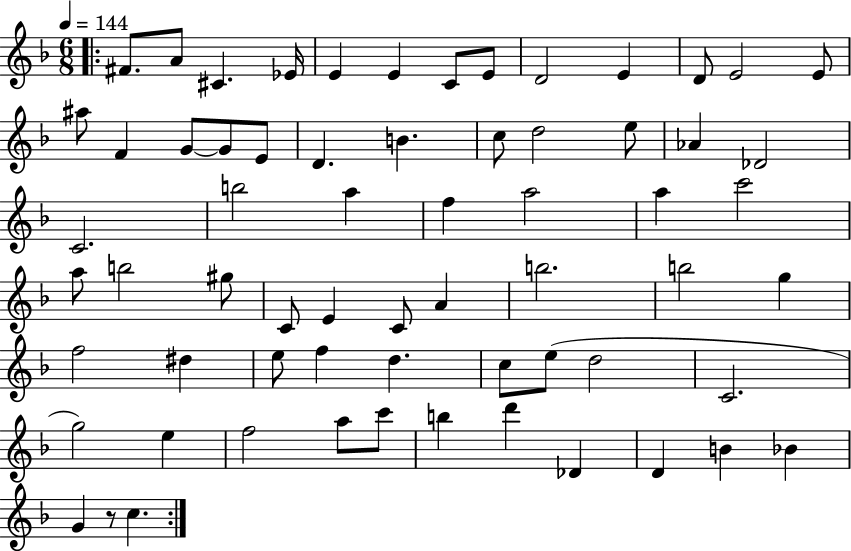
F#4/e. A4/e C#4/q. Eb4/s E4/q E4/q C4/e E4/e D4/h E4/q D4/e E4/h E4/e A#5/e F4/q G4/e G4/e E4/e D4/q. B4/q. C5/e D5/h E5/e Ab4/q Db4/h C4/h. B5/h A5/q F5/q A5/h A5/q C6/h A5/e B5/h G#5/e C4/e E4/q C4/e A4/q B5/h. B5/h G5/q F5/h D#5/q E5/e F5/q D5/q. C5/e E5/e D5/h C4/h. G5/h E5/q F5/h A5/e C6/e B5/q D6/q Db4/q D4/q B4/q Bb4/q G4/q R/e C5/q.